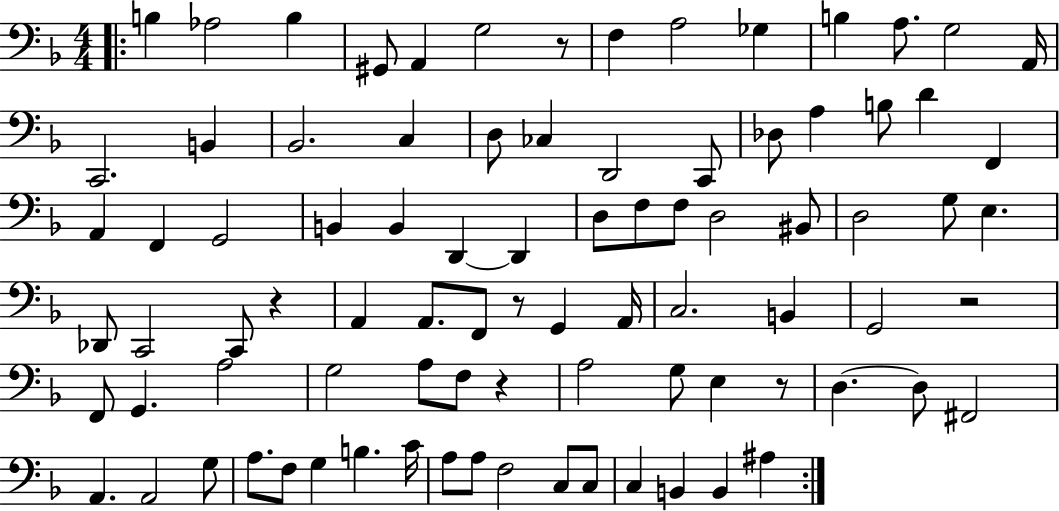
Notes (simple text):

B3/q Ab3/h B3/q G#2/e A2/q G3/h R/e F3/q A3/h Gb3/q B3/q A3/e. G3/h A2/s C2/h. B2/q Bb2/h. C3/q D3/e Cb3/q D2/h C2/e Db3/e A3/q B3/e D4/q F2/q A2/q F2/q G2/h B2/q B2/q D2/q D2/q D3/e F3/e F3/e D3/h B#2/e D3/h G3/e E3/q. Db2/e C2/h C2/e R/q A2/q A2/e. F2/e R/e G2/q A2/s C3/h. B2/q G2/h R/h F2/e G2/q. A3/h G3/h A3/e F3/e R/q A3/h G3/e E3/q R/e D3/q. D3/e F#2/h A2/q. A2/h G3/e A3/e. F3/e G3/q B3/q. C4/s A3/e A3/e F3/h C3/e C3/e C3/q B2/q B2/q A#3/q